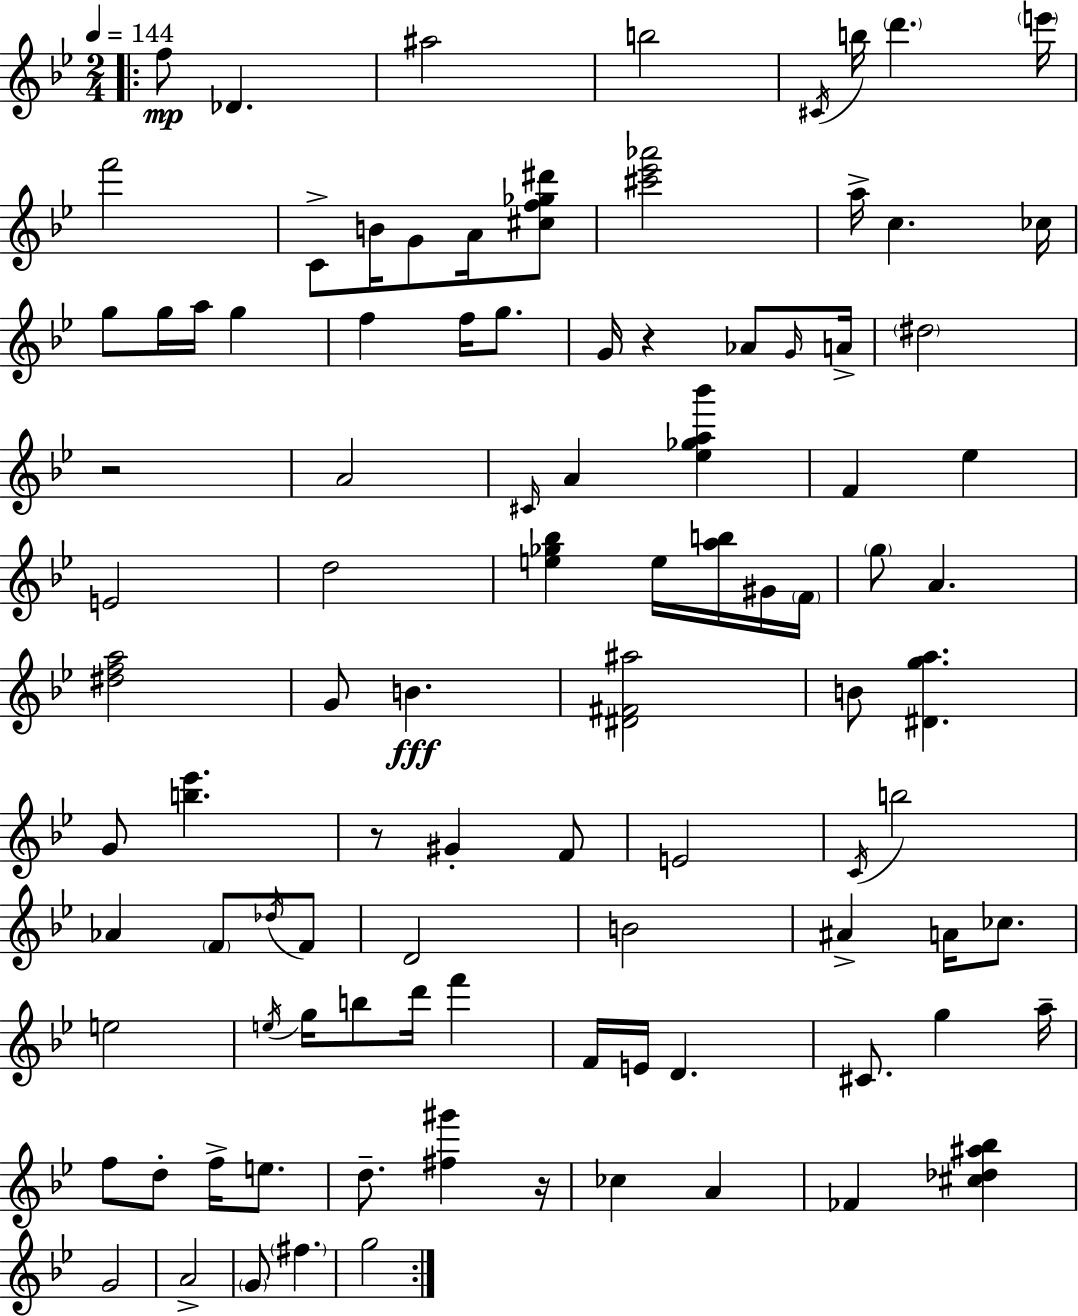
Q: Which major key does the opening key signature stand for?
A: Bb major